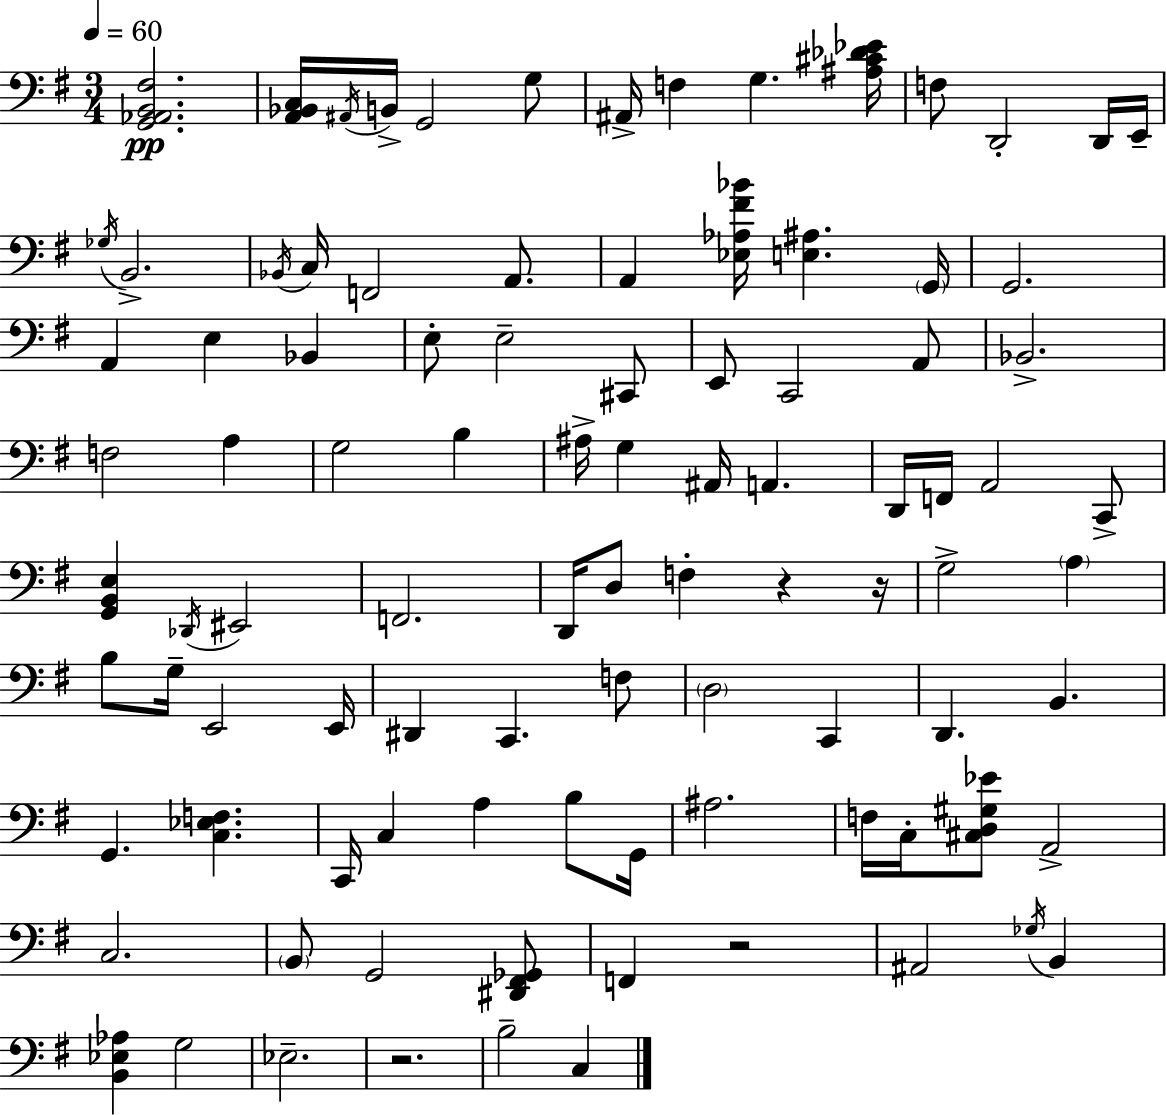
[G2,Ab2,B2,F#3]/h. [A2,Bb2,C3]/s {A#2/s} B2/s G2/h G3/e A#2/s F3/q G3/q. [A#3,C#4,Db4,Eb4]/s F3/e D2/h D2/s E2/s {Gb3/s} B2/h. {Bb2/s} C3/s F2/h A2/e. A2/q [Eb3,Ab3,F#4,Bb4]/s [E3,A#3]/q. G2/s G2/h. A2/q E3/q Bb2/q E3/e E3/h C#2/e E2/e C2/h A2/e Bb2/h. F3/h A3/q G3/h B3/q A#3/s G3/q A#2/s A2/q. D2/s F2/s A2/h C2/e [G2,B2,E3]/q {Db2/s} E#2/h F2/h. D2/s D3/e F3/q R/q R/s G3/h A3/q B3/e G3/s E2/h E2/s D#2/q C2/q. F3/e D3/h C2/q D2/q. B2/q. G2/q. [C3,Eb3,F3]/q. C2/s C3/q A3/q B3/e G2/s A#3/h. F3/s C3/s [C#3,D3,G#3,Eb4]/e A2/h C3/h. B2/e G2/h [D#2,F#2,Gb2]/e F2/q R/h A#2/h {Gb3/s} B2/q [B2,Eb3,Ab3]/q G3/h Eb3/h. R/h. B3/h C3/q